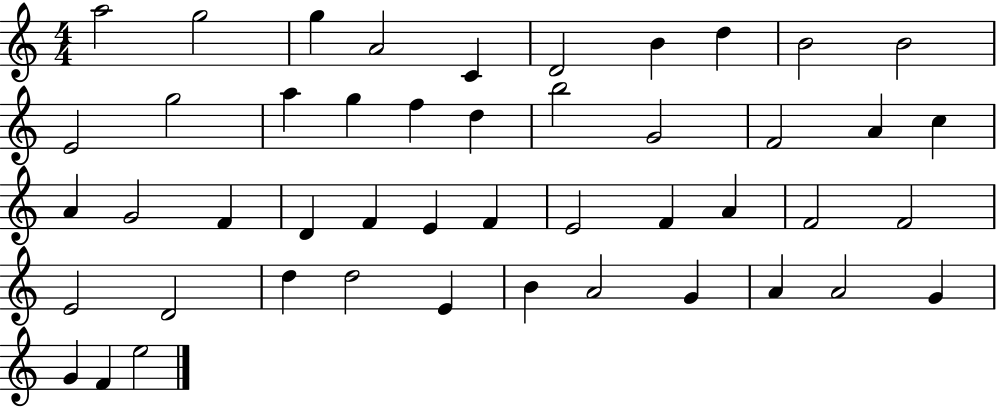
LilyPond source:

{
  \clef treble
  \numericTimeSignature
  \time 4/4
  \key c \major
  a''2 g''2 | g''4 a'2 c'4 | d'2 b'4 d''4 | b'2 b'2 | \break e'2 g''2 | a''4 g''4 f''4 d''4 | b''2 g'2 | f'2 a'4 c''4 | \break a'4 g'2 f'4 | d'4 f'4 e'4 f'4 | e'2 f'4 a'4 | f'2 f'2 | \break e'2 d'2 | d''4 d''2 e'4 | b'4 a'2 g'4 | a'4 a'2 g'4 | \break g'4 f'4 e''2 | \bar "|."
}